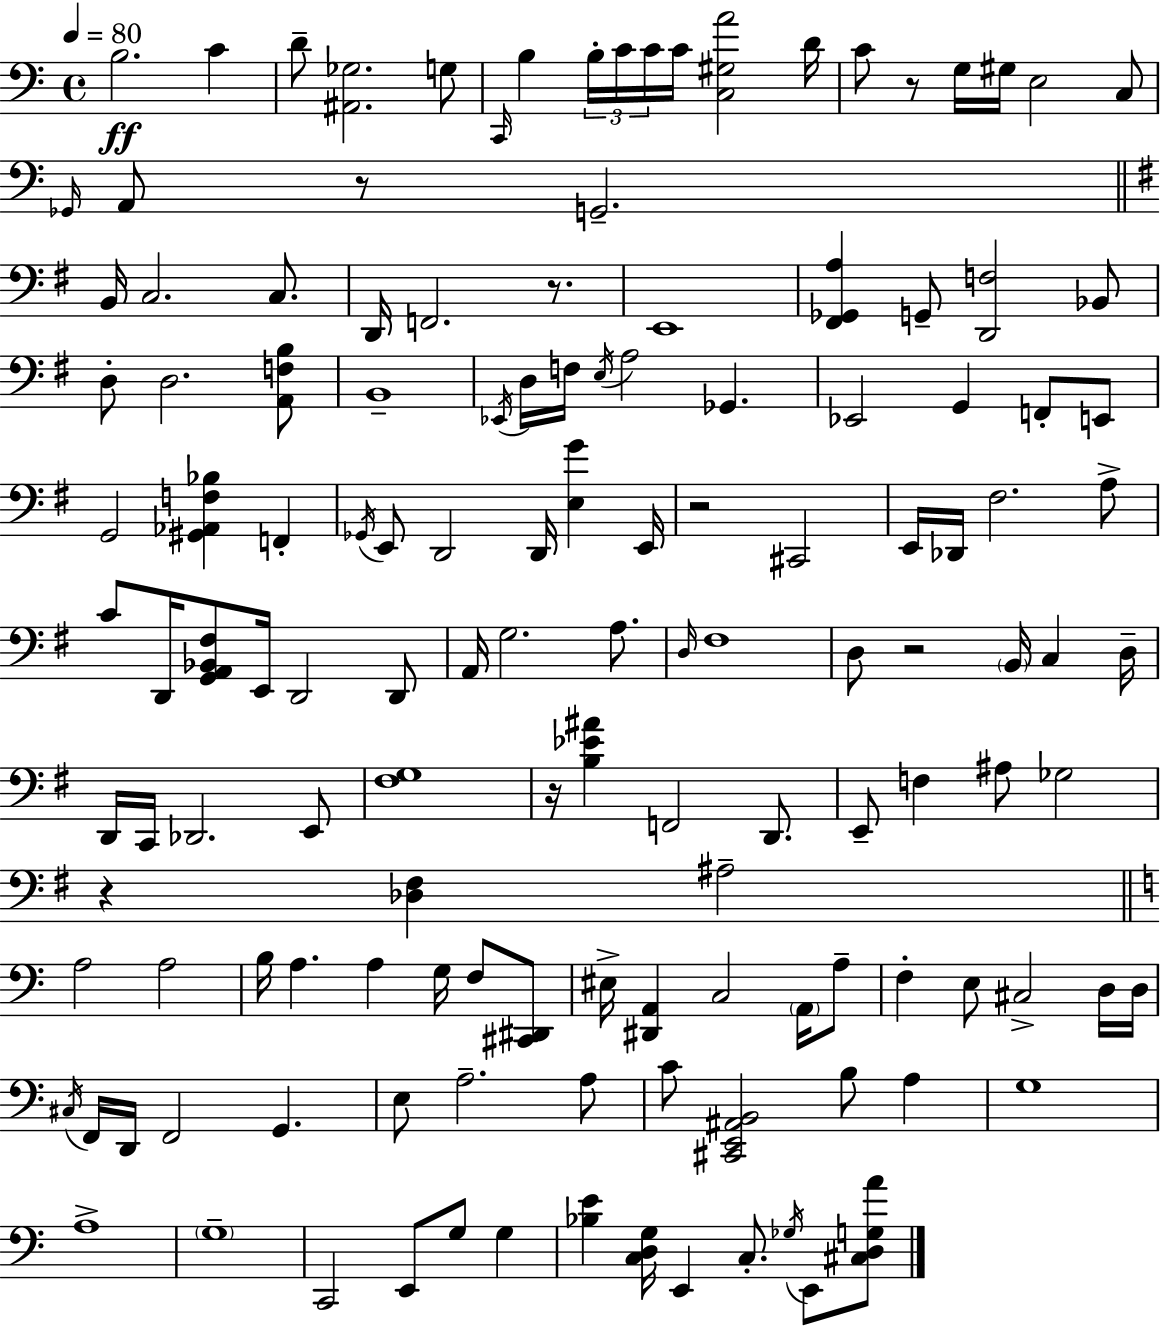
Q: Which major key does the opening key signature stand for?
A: C major